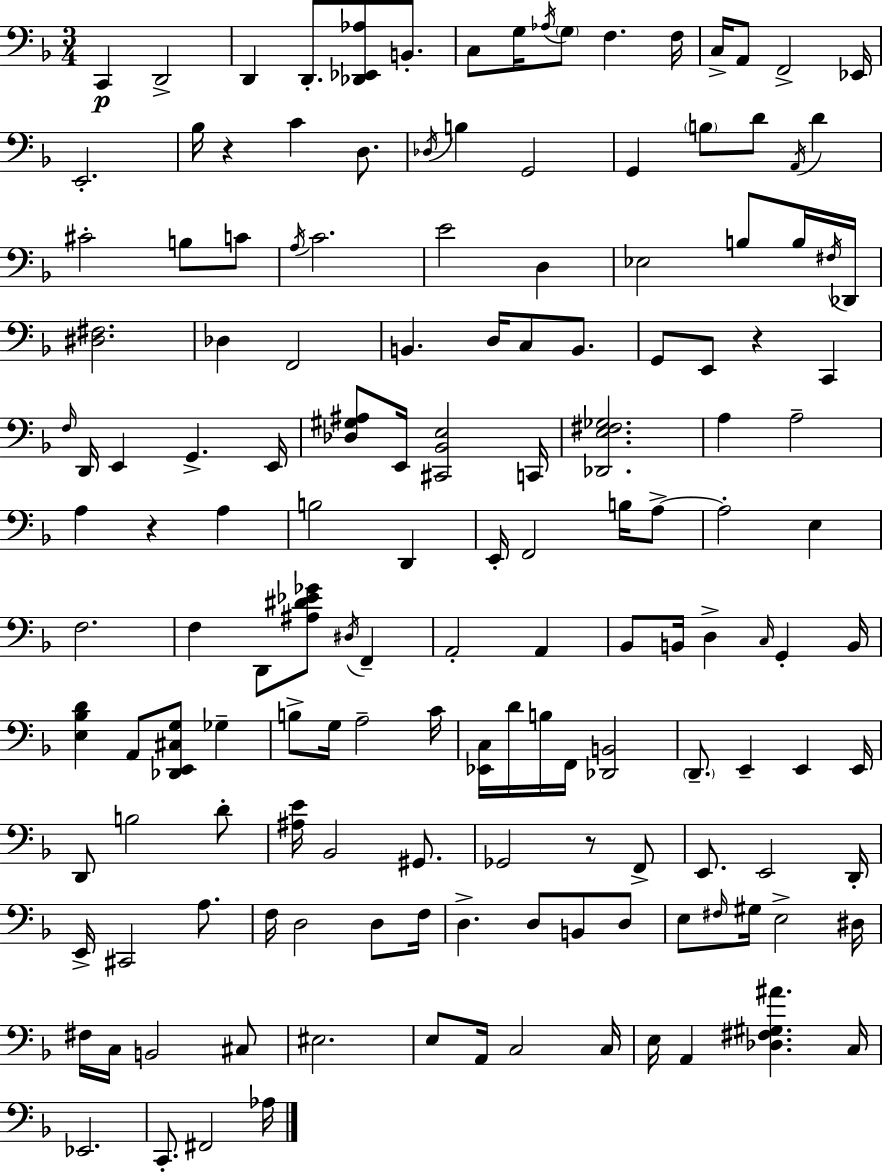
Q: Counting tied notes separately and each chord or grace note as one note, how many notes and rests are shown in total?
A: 151